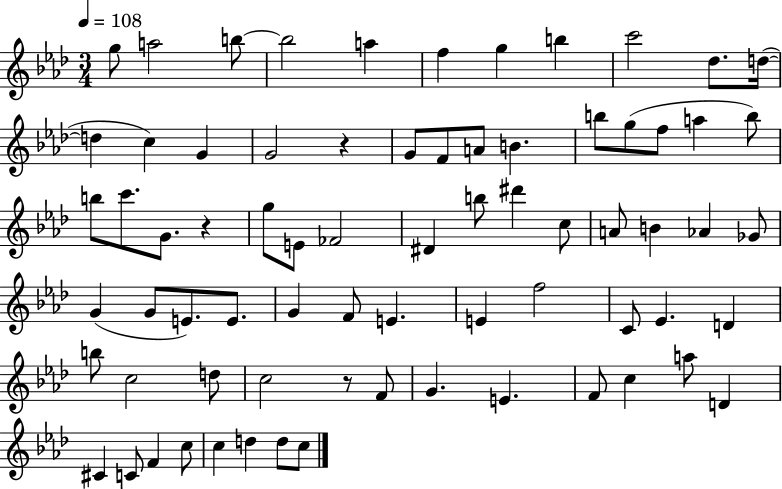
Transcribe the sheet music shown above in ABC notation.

X:1
T:
M:3/4
L:1/8
Q:1/4=108
K:Ab
g =a4 =b- | =b4 =a2 | f2 g2 =b2 | c'4 d3/2 (=d/2- |
=d2 c2) G2 | G4 z2 | G F =A =B3 | =b (g f =a2 =b) |
=b c'3/2 G3/2 z2 | g =E _F4 | ^D2 =b ^d'2 c | =A =B2 _A2 _G |
(G2 G =E3/2) =E3/2 | G2 F =E3 | =E2 f4 | C E3 =D2 |
=b c4 =d | c4 z F | G3 =E3 | F c2 =a =D2 |
^C2 =C F2 =c | c2 =d2 =d c |]